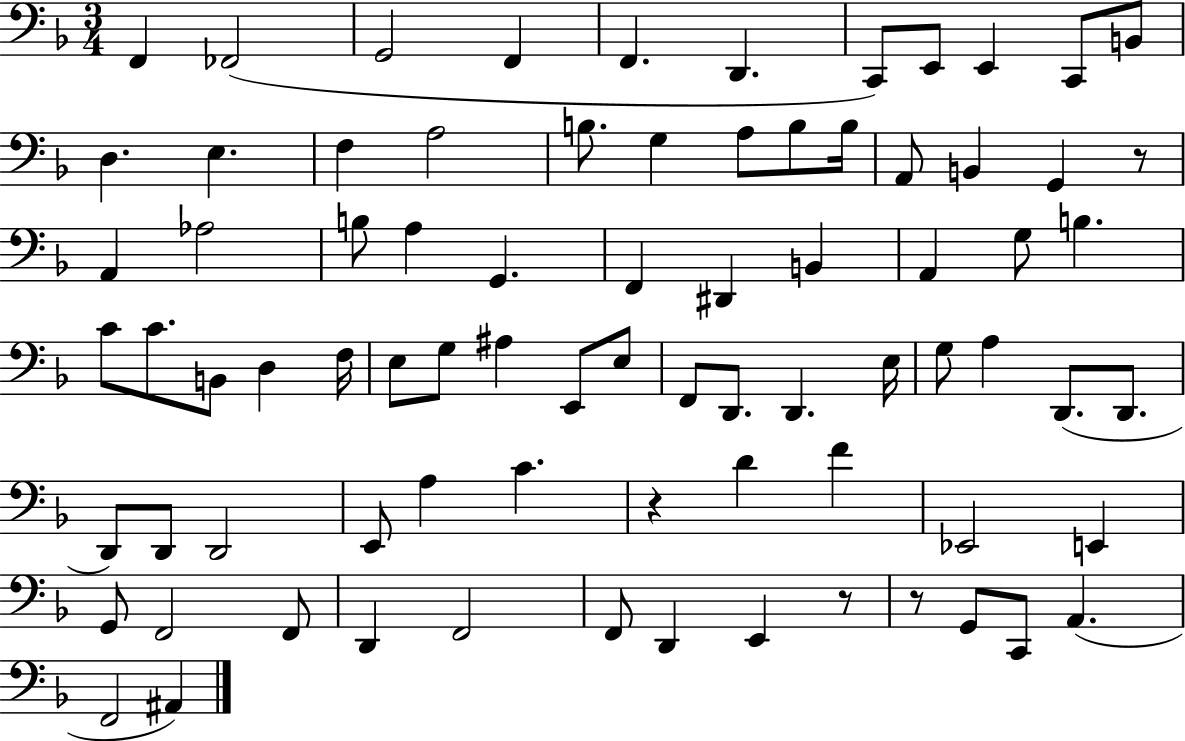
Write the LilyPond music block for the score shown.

{
  \clef bass
  \numericTimeSignature
  \time 3/4
  \key f \major
  f,4 fes,2( | g,2 f,4 | f,4. d,4. | c,8) e,8 e,4 c,8 b,8 | \break d4. e4. | f4 a2 | b8. g4 a8 b8 b16 | a,8 b,4 g,4 r8 | \break a,4 aes2 | b8 a4 g,4. | f,4 dis,4 b,4 | a,4 g8 b4. | \break c'8 c'8. b,8 d4 f16 | e8 g8 ais4 e,8 e8 | f,8 d,8. d,4. e16 | g8 a4 d,8.( d,8. | \break d,8) d,8 d,2 | e,8 a4 c'4. | r4 d'4 f'4 | ees,2 e,4 | \break g,8 f,2 f,8 | d,4 f,2 | f,8 d,4 e,4 r8 | r8 g,8 c,8 a,4.( | \break f,2 ais,4) | \bar "|."
}